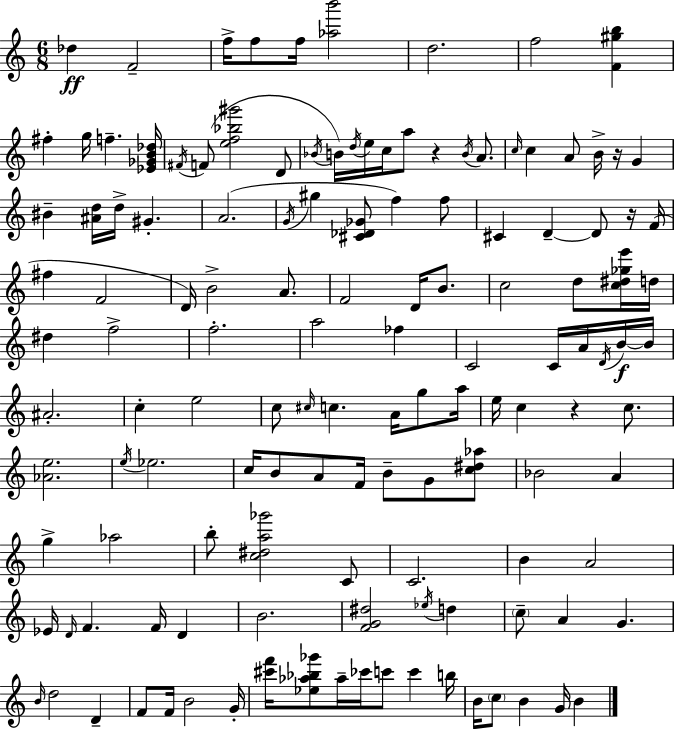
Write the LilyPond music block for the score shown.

{
  \clef treble
  \numericTimeSignature
  \time 6/8
  \key c \major
  des''4\ff f'2-- | f''16-> f''8 f''16 <aes'' b'''>2 | d''2. | f''2 <f' gis'' b''>4 | \break fis''4-. g''16 f''4.-- <ees' ges' b' des''>16 | \acciaccatura { fis'16 } f'8( <e'' f'' bes'' gis'''>2 d'8 | \acciaccatura { bes'16 } b'16) \acciaccatura { d''16 } e''16 c''16 a''8 r4 \acciaccatura { b'16 } a'8. | \grace { c''16 } c''4 a'8 b'16-> r16 g'4 | \break bis'4-- <ais' d''>16 d''16-> gis'4.-. | a'2.( | \acciaccatura { g'16 } gis''4 <cis' des' ges'>8 f''4) f''8 | cis'4 d'4--~ d'8 r16 f'16( | \break fis''4 f'2 | d'16) b'2-> a'8. | f'2 d'16 b'8. | c''2 d''8 <c'' dis'' ges'' e'''>16 d''16 | \break dis''4 f''2-> | f''2.-. | a''2 fes''4 | c'2 c'16 a'16 \acciaccatura { d'16 }\f b'16~ b'16 | \break ais'2.-. | c''4-. e''2 | c''8 \grace { cis''16 } c''4. a'16 g''8 a''16 | e''16 c''4 r4 c''8. | \break <aes' e''>2. | \acciaccatura { e''16 } ees''2. | c''16 b'8 a'8 f'16 b'8-- g'8 <c'' dis'' aes''>8 | bes'2 a'4 | \break g''4-> aes''2 | b''8-. <c'' dis'' a'' ges'''>2 c'8 | c'2. | b'4 a'2 | \break ees'16 \grace { d'16 } f'4. f'16 d'4 | b'2. | <f' g' dis''>2 \acciaccatura { ees''16 } d''4 | \parenthesize c''8-- a'4 g'4. | \break \grace { b'16 } d''2 d'4-- | f'8 f'16 b'2 g'16-. | <cis''' f'''>16 <ees'' aes'' bes'' ges'''>8 aes''16-- ces'''16 c'''8 c'''4 b''16 | b'16 \parenthesize c''8 b'4 g'16 b'4 | \break \bar "|."
}